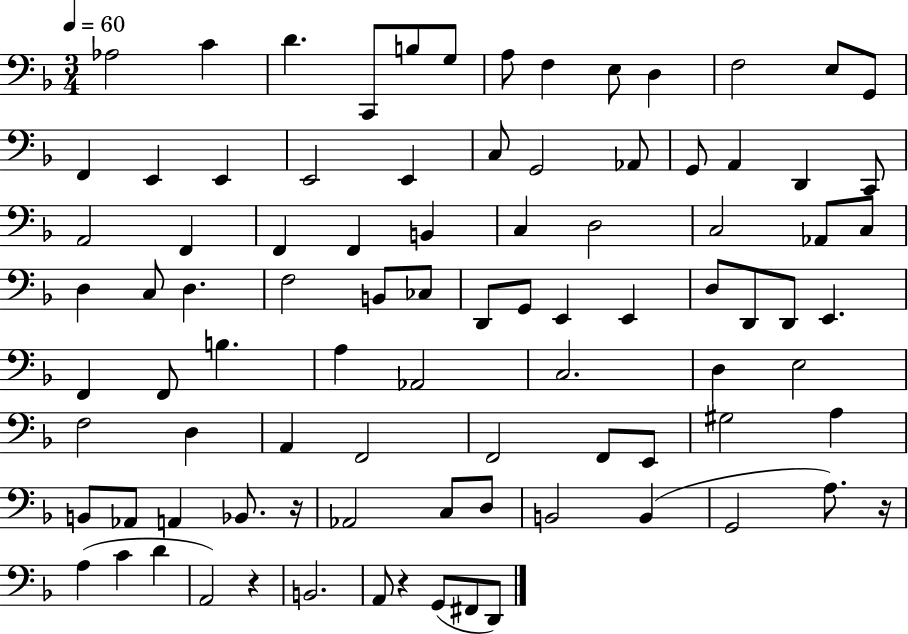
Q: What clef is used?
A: bass